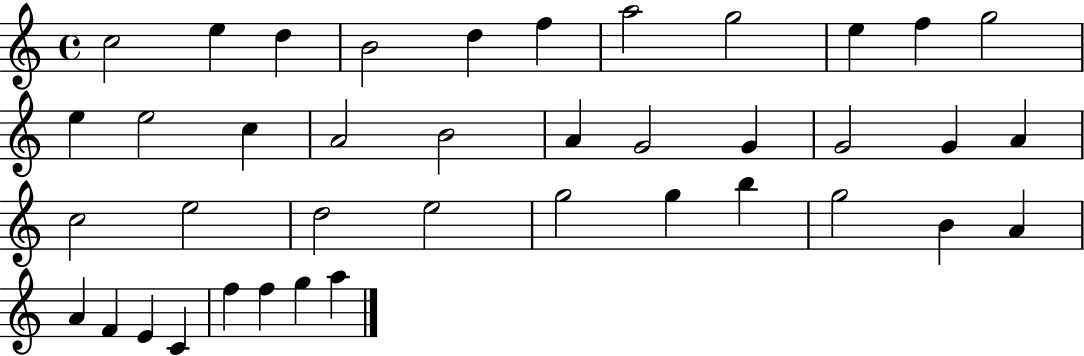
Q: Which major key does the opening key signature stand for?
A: C major